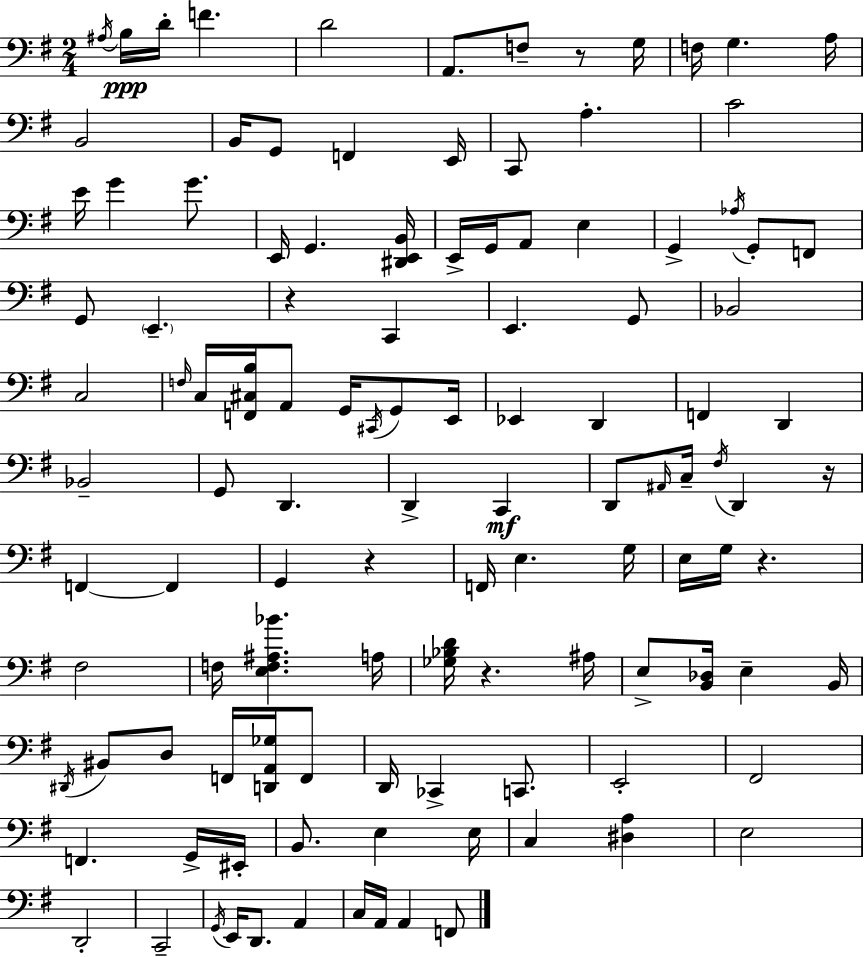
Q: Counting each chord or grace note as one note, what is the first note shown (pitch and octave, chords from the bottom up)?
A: A#3